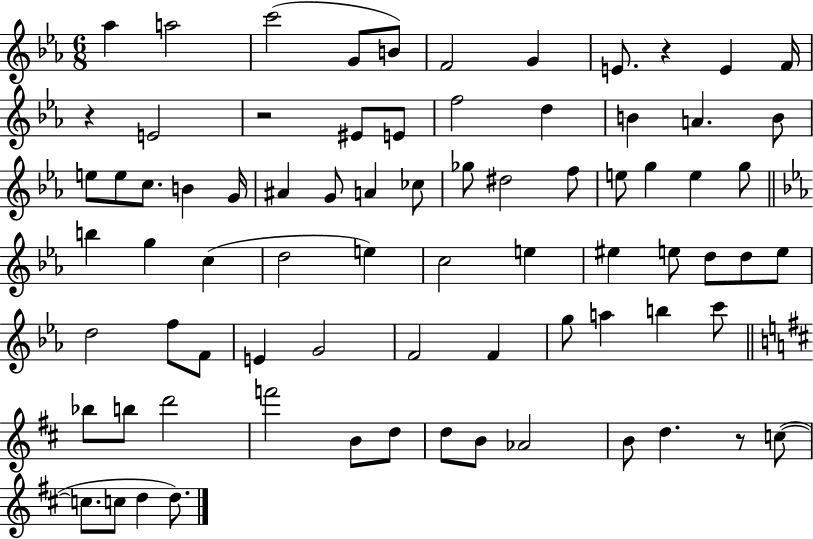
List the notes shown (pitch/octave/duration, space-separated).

Ab5/q A5/h C6/h G4/e B4/e F4/h G4/q E4/e. R/q E4/q F4/s R/q E4/h R/h E#4/e E4/e F5/h D5/q B4/q A4/q. B4/e E5/e E5/e C5/e. B4/q G4/s A#4/q G4/e A4/q Cb5/e Gb5/e D#5/h F5/e E5/e G5/q E5/q G5/e B5/q G5/q C5/q D5/h E5/q C5/h E5/q E#5/q E5/e D5/e D5/e E5/e D5/h F5/e F4/e E4/q G4/h F4/h F4/q G5/e A5/q B5/q C6/e Bb5/e B5/e D6/h F6/h B4/e D5/e D5/e B4/e Ab4/h B4/e D5/q. R/e C5/e C5/e. C5/e D5/q D5/e.